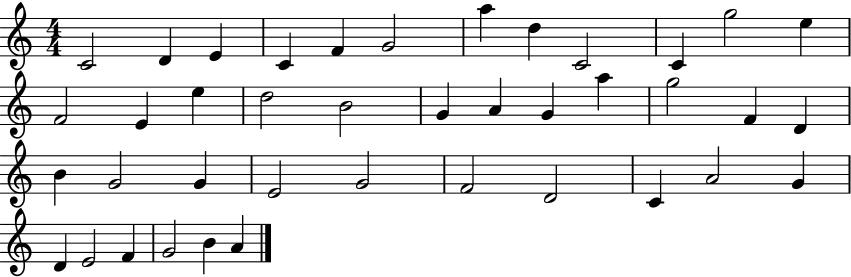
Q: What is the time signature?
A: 4/4